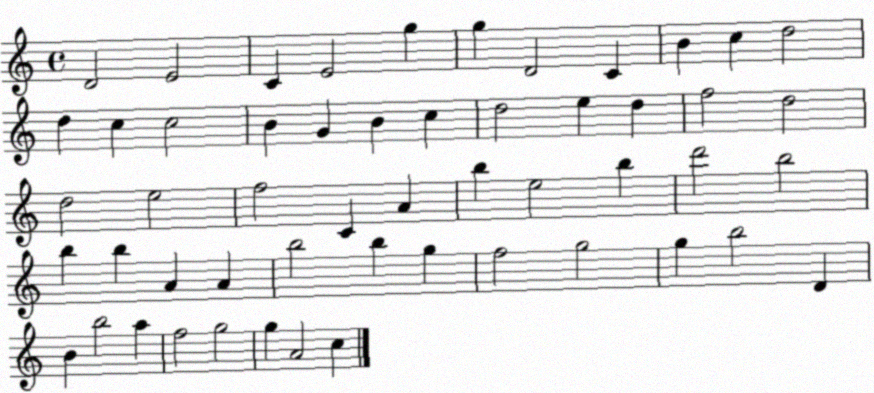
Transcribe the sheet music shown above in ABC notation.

X:1
T:
M:C
L:1/8
K:C
D4 E4 | C2 E4 g2 | g2 D4 C2 | B2 c2 d4 |
d2 c2 c4 | B2 G2 B2 c2 | d4 e2 d2 | f4 d4 |
d4 e4 | f4 C2 A2 | b2 e4 b2 | d'4 b4 |
b2 b2 A2 A2 | b4 b2 g2 | f4 g4 | g2 b4 D2 |
B2 b4 a2 | f4 g4 | g2 A4 c2 |]